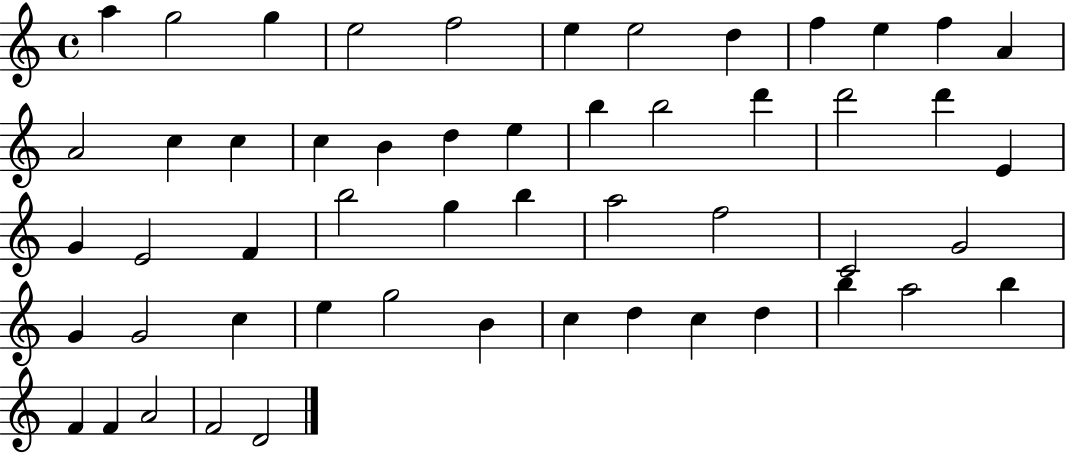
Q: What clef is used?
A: treble